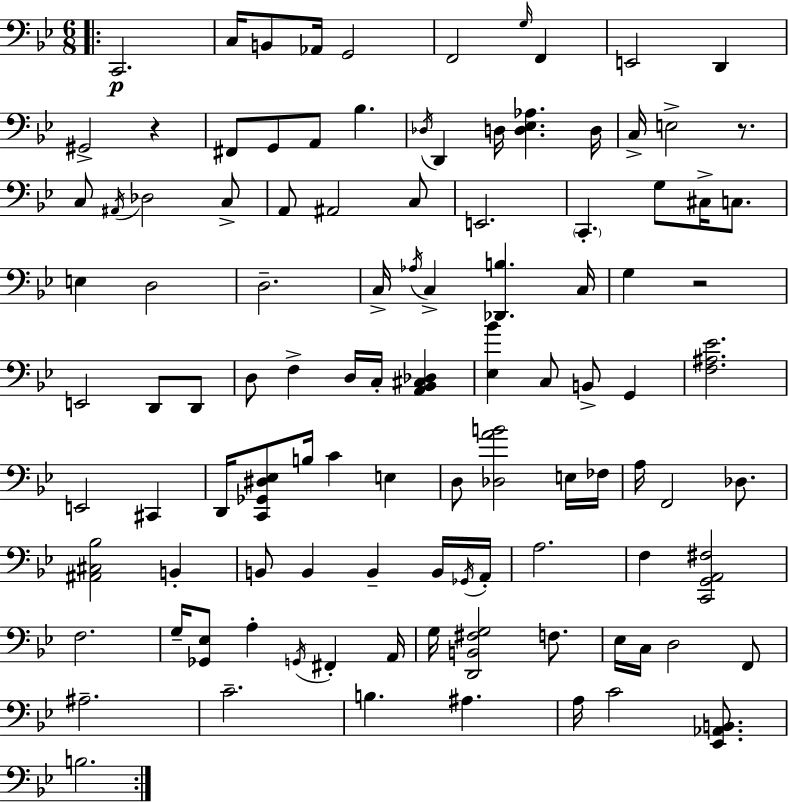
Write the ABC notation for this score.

X:1
T:
M:6/8
L:1/8
K:Bb clef=bass
|: !p!C,,6 | C,/2 =B,, _A,,/2 G,,4 | F,,4 {G,/2} F,,2 | =E,,4 D,,2 |
!accent!^G,,4 z2 | ^F,, G,, A,, B,3 | {/_D,/2} =D,,2 =D,/2 [=D,E,_A,]3 =D,/2 | !accent!C,/2 !accent!=E,4 z3/2 |
C, {/^A,,/2} _D,4 !accent!C, | A,, ^A,,4 C, | =E,,6 | .C,,3 G, !accent!^C,/2 =C,3/2 |
=E,2 D,4 | !tenuto!D,6 | !accent!C,/2 {/_A,/2} !accent!C,2 [_D,,=B,]3 C,/2 | G,2 z4 |
=E,,4 D,, D,, | D, !accent!F,2 D,/2 .C,/2 [A,,B,,^C,_D,]2 | [E,B]2 C, !accent!=B,, G,,2 | [F,^A,E]6 |
=E,,4 ^C,,2 | D,,/2 [C,,_G,,^D,E,] =B,/2 C2 =E,2 | D, [_D,A=B]4 =E,/2 _F,/2 | A,/2 F,,4 _D,3/2 |
[^A,,^C,B,]4 .=B,,2 | =B,, =B,,2 !tenuto!=B,,2 =B,,/2 {/_G,,/2} .A,,/2 | A,6 | F,2 [C,,G,,A,,^F,]4 |
F,6 | !tenuto!G,/2 [_G,,E,] .A,2 {/=G,,/2} .^F,,2 A,,/2 | G,/2 [D,,=B,,^F,G,]4 =F,3/2 | E,/2 C,/2 D,4 F,, |
!tenuto!^A,6 | !tenuto!C6 | =B,3 ^A,3 | A,/2 C4 [E,,_A,,=B,,]3/2 |
=B,6 :|